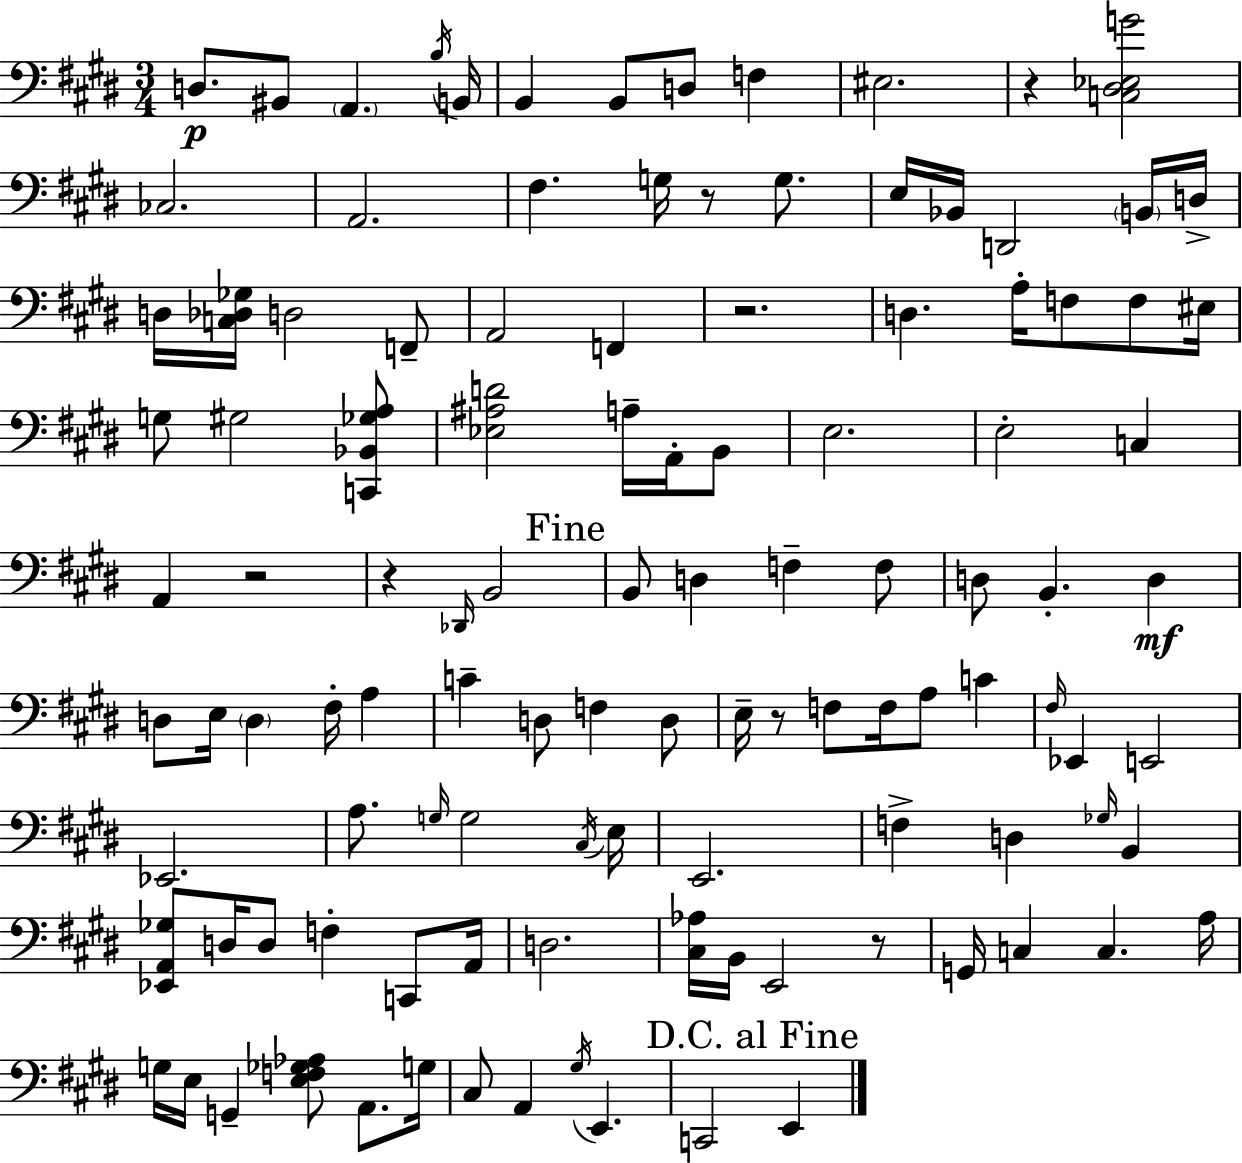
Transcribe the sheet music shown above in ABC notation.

X:1
T:
M:3/4
L:1/8
K:E clef=bass
!p!=D,3/2 ^B,, A,,3 {/=B,/2} =B,,/2 | B,,2 B,, =D, =F,2 | ^E,6 | z2 [=C,D,_E,=G]4 |
_C,6 | A,,6 | F,3 =G,/2 z =G,3/2 | E,/2 _B,,/2 =D,,4 =B,,/2 !accent!=D,/2 |
=D,/2 [=C,_D,_G,]/2 =D,4 !tenuto!=F,, | A,,4 =F,,2 | z6 | =D,3 .A,/2 =F, =F, ^E,/2 |
=G, ^G,4 [=C,,_B,,_G,A,] | [_E,^A,=D]4 !tenuto!=A,/2 .=A,,/2 B,, | E,6 | .E,4 =C,2 |
A,,2 z4 | z2 {_D,,/2} B,,4 "^Fine"| B,, =D,2 !tenuto!=F,2 =F, | =D, .B,,3 !mf!=D,2 |
=D, E,/2 =D,2 .F,/2 A,2 | !tenuto!=C2 =D, =F,2 =D, | !tenuto!E,/2 z =F, =F,/2 A, =C2 | {F,/2} _E,,2 =E,,4 |
_E,,6 | A,3/2 {=G,/2} =G,4 {/C,/2} E,/2 | E,,6 | !accent!=F,2 =D,2 {_G,/2} B,,2 |
[_E,,A,,_G,] =D,/2 =D, .=F,2 =C,, A,,/2 | =D,6 | [C,_A,]/2 B,,/2 E,,4 z | =G,,/2 =C,2 =C,3 A,/2 |
=G,/2 E,/2 !tenuto!=G,,2 [E,=F,_G,_A,] =A,,3/2 =G,/2 | C, A,,2 {/G,/2} E,,3 | =C,,4 E,,2 "^D.C. al Fine"|]